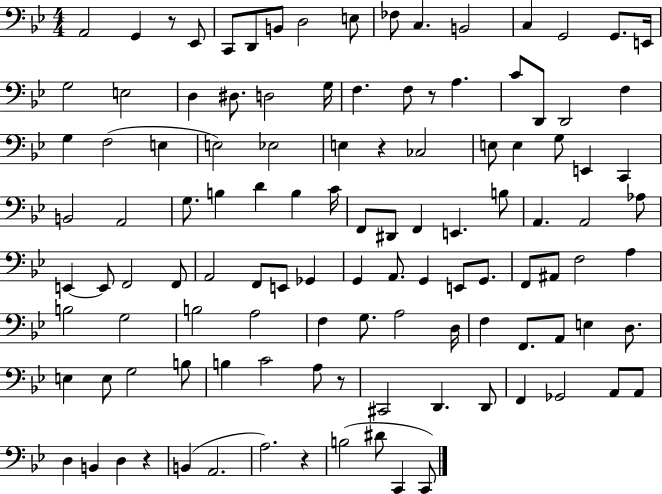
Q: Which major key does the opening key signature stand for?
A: Bb major